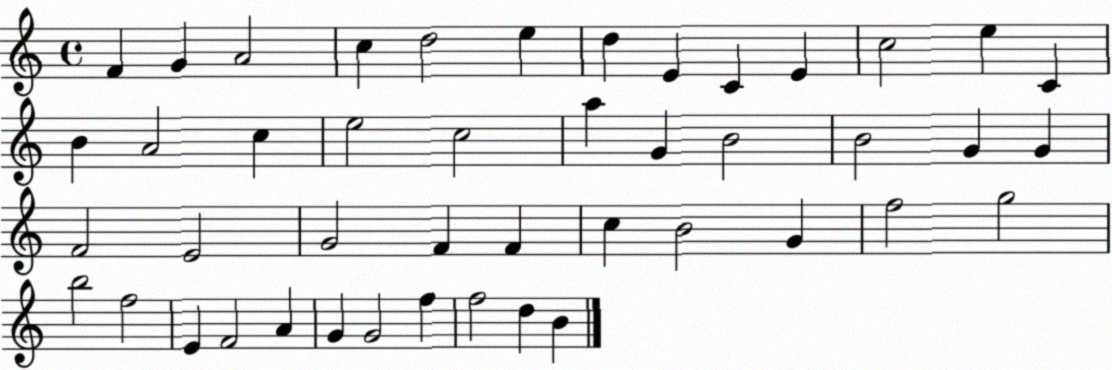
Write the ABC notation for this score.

X:1
T:
M:C
L:1/8
K:C
F2 G2 A4 | c2 d4 e2 | d2 E2 C2 E2 | c4 e2 C2 |
B2 A4 c2 | e4 c4 | a2 G2 B4 | B4 G2 G2 |
F4 E4 | G4 F2 F2 | c2 B4 G2 | f4 g4 |
b4 f4 | E2 F4 A2 | G2 G4 f2 | f4 d2 B2 |]